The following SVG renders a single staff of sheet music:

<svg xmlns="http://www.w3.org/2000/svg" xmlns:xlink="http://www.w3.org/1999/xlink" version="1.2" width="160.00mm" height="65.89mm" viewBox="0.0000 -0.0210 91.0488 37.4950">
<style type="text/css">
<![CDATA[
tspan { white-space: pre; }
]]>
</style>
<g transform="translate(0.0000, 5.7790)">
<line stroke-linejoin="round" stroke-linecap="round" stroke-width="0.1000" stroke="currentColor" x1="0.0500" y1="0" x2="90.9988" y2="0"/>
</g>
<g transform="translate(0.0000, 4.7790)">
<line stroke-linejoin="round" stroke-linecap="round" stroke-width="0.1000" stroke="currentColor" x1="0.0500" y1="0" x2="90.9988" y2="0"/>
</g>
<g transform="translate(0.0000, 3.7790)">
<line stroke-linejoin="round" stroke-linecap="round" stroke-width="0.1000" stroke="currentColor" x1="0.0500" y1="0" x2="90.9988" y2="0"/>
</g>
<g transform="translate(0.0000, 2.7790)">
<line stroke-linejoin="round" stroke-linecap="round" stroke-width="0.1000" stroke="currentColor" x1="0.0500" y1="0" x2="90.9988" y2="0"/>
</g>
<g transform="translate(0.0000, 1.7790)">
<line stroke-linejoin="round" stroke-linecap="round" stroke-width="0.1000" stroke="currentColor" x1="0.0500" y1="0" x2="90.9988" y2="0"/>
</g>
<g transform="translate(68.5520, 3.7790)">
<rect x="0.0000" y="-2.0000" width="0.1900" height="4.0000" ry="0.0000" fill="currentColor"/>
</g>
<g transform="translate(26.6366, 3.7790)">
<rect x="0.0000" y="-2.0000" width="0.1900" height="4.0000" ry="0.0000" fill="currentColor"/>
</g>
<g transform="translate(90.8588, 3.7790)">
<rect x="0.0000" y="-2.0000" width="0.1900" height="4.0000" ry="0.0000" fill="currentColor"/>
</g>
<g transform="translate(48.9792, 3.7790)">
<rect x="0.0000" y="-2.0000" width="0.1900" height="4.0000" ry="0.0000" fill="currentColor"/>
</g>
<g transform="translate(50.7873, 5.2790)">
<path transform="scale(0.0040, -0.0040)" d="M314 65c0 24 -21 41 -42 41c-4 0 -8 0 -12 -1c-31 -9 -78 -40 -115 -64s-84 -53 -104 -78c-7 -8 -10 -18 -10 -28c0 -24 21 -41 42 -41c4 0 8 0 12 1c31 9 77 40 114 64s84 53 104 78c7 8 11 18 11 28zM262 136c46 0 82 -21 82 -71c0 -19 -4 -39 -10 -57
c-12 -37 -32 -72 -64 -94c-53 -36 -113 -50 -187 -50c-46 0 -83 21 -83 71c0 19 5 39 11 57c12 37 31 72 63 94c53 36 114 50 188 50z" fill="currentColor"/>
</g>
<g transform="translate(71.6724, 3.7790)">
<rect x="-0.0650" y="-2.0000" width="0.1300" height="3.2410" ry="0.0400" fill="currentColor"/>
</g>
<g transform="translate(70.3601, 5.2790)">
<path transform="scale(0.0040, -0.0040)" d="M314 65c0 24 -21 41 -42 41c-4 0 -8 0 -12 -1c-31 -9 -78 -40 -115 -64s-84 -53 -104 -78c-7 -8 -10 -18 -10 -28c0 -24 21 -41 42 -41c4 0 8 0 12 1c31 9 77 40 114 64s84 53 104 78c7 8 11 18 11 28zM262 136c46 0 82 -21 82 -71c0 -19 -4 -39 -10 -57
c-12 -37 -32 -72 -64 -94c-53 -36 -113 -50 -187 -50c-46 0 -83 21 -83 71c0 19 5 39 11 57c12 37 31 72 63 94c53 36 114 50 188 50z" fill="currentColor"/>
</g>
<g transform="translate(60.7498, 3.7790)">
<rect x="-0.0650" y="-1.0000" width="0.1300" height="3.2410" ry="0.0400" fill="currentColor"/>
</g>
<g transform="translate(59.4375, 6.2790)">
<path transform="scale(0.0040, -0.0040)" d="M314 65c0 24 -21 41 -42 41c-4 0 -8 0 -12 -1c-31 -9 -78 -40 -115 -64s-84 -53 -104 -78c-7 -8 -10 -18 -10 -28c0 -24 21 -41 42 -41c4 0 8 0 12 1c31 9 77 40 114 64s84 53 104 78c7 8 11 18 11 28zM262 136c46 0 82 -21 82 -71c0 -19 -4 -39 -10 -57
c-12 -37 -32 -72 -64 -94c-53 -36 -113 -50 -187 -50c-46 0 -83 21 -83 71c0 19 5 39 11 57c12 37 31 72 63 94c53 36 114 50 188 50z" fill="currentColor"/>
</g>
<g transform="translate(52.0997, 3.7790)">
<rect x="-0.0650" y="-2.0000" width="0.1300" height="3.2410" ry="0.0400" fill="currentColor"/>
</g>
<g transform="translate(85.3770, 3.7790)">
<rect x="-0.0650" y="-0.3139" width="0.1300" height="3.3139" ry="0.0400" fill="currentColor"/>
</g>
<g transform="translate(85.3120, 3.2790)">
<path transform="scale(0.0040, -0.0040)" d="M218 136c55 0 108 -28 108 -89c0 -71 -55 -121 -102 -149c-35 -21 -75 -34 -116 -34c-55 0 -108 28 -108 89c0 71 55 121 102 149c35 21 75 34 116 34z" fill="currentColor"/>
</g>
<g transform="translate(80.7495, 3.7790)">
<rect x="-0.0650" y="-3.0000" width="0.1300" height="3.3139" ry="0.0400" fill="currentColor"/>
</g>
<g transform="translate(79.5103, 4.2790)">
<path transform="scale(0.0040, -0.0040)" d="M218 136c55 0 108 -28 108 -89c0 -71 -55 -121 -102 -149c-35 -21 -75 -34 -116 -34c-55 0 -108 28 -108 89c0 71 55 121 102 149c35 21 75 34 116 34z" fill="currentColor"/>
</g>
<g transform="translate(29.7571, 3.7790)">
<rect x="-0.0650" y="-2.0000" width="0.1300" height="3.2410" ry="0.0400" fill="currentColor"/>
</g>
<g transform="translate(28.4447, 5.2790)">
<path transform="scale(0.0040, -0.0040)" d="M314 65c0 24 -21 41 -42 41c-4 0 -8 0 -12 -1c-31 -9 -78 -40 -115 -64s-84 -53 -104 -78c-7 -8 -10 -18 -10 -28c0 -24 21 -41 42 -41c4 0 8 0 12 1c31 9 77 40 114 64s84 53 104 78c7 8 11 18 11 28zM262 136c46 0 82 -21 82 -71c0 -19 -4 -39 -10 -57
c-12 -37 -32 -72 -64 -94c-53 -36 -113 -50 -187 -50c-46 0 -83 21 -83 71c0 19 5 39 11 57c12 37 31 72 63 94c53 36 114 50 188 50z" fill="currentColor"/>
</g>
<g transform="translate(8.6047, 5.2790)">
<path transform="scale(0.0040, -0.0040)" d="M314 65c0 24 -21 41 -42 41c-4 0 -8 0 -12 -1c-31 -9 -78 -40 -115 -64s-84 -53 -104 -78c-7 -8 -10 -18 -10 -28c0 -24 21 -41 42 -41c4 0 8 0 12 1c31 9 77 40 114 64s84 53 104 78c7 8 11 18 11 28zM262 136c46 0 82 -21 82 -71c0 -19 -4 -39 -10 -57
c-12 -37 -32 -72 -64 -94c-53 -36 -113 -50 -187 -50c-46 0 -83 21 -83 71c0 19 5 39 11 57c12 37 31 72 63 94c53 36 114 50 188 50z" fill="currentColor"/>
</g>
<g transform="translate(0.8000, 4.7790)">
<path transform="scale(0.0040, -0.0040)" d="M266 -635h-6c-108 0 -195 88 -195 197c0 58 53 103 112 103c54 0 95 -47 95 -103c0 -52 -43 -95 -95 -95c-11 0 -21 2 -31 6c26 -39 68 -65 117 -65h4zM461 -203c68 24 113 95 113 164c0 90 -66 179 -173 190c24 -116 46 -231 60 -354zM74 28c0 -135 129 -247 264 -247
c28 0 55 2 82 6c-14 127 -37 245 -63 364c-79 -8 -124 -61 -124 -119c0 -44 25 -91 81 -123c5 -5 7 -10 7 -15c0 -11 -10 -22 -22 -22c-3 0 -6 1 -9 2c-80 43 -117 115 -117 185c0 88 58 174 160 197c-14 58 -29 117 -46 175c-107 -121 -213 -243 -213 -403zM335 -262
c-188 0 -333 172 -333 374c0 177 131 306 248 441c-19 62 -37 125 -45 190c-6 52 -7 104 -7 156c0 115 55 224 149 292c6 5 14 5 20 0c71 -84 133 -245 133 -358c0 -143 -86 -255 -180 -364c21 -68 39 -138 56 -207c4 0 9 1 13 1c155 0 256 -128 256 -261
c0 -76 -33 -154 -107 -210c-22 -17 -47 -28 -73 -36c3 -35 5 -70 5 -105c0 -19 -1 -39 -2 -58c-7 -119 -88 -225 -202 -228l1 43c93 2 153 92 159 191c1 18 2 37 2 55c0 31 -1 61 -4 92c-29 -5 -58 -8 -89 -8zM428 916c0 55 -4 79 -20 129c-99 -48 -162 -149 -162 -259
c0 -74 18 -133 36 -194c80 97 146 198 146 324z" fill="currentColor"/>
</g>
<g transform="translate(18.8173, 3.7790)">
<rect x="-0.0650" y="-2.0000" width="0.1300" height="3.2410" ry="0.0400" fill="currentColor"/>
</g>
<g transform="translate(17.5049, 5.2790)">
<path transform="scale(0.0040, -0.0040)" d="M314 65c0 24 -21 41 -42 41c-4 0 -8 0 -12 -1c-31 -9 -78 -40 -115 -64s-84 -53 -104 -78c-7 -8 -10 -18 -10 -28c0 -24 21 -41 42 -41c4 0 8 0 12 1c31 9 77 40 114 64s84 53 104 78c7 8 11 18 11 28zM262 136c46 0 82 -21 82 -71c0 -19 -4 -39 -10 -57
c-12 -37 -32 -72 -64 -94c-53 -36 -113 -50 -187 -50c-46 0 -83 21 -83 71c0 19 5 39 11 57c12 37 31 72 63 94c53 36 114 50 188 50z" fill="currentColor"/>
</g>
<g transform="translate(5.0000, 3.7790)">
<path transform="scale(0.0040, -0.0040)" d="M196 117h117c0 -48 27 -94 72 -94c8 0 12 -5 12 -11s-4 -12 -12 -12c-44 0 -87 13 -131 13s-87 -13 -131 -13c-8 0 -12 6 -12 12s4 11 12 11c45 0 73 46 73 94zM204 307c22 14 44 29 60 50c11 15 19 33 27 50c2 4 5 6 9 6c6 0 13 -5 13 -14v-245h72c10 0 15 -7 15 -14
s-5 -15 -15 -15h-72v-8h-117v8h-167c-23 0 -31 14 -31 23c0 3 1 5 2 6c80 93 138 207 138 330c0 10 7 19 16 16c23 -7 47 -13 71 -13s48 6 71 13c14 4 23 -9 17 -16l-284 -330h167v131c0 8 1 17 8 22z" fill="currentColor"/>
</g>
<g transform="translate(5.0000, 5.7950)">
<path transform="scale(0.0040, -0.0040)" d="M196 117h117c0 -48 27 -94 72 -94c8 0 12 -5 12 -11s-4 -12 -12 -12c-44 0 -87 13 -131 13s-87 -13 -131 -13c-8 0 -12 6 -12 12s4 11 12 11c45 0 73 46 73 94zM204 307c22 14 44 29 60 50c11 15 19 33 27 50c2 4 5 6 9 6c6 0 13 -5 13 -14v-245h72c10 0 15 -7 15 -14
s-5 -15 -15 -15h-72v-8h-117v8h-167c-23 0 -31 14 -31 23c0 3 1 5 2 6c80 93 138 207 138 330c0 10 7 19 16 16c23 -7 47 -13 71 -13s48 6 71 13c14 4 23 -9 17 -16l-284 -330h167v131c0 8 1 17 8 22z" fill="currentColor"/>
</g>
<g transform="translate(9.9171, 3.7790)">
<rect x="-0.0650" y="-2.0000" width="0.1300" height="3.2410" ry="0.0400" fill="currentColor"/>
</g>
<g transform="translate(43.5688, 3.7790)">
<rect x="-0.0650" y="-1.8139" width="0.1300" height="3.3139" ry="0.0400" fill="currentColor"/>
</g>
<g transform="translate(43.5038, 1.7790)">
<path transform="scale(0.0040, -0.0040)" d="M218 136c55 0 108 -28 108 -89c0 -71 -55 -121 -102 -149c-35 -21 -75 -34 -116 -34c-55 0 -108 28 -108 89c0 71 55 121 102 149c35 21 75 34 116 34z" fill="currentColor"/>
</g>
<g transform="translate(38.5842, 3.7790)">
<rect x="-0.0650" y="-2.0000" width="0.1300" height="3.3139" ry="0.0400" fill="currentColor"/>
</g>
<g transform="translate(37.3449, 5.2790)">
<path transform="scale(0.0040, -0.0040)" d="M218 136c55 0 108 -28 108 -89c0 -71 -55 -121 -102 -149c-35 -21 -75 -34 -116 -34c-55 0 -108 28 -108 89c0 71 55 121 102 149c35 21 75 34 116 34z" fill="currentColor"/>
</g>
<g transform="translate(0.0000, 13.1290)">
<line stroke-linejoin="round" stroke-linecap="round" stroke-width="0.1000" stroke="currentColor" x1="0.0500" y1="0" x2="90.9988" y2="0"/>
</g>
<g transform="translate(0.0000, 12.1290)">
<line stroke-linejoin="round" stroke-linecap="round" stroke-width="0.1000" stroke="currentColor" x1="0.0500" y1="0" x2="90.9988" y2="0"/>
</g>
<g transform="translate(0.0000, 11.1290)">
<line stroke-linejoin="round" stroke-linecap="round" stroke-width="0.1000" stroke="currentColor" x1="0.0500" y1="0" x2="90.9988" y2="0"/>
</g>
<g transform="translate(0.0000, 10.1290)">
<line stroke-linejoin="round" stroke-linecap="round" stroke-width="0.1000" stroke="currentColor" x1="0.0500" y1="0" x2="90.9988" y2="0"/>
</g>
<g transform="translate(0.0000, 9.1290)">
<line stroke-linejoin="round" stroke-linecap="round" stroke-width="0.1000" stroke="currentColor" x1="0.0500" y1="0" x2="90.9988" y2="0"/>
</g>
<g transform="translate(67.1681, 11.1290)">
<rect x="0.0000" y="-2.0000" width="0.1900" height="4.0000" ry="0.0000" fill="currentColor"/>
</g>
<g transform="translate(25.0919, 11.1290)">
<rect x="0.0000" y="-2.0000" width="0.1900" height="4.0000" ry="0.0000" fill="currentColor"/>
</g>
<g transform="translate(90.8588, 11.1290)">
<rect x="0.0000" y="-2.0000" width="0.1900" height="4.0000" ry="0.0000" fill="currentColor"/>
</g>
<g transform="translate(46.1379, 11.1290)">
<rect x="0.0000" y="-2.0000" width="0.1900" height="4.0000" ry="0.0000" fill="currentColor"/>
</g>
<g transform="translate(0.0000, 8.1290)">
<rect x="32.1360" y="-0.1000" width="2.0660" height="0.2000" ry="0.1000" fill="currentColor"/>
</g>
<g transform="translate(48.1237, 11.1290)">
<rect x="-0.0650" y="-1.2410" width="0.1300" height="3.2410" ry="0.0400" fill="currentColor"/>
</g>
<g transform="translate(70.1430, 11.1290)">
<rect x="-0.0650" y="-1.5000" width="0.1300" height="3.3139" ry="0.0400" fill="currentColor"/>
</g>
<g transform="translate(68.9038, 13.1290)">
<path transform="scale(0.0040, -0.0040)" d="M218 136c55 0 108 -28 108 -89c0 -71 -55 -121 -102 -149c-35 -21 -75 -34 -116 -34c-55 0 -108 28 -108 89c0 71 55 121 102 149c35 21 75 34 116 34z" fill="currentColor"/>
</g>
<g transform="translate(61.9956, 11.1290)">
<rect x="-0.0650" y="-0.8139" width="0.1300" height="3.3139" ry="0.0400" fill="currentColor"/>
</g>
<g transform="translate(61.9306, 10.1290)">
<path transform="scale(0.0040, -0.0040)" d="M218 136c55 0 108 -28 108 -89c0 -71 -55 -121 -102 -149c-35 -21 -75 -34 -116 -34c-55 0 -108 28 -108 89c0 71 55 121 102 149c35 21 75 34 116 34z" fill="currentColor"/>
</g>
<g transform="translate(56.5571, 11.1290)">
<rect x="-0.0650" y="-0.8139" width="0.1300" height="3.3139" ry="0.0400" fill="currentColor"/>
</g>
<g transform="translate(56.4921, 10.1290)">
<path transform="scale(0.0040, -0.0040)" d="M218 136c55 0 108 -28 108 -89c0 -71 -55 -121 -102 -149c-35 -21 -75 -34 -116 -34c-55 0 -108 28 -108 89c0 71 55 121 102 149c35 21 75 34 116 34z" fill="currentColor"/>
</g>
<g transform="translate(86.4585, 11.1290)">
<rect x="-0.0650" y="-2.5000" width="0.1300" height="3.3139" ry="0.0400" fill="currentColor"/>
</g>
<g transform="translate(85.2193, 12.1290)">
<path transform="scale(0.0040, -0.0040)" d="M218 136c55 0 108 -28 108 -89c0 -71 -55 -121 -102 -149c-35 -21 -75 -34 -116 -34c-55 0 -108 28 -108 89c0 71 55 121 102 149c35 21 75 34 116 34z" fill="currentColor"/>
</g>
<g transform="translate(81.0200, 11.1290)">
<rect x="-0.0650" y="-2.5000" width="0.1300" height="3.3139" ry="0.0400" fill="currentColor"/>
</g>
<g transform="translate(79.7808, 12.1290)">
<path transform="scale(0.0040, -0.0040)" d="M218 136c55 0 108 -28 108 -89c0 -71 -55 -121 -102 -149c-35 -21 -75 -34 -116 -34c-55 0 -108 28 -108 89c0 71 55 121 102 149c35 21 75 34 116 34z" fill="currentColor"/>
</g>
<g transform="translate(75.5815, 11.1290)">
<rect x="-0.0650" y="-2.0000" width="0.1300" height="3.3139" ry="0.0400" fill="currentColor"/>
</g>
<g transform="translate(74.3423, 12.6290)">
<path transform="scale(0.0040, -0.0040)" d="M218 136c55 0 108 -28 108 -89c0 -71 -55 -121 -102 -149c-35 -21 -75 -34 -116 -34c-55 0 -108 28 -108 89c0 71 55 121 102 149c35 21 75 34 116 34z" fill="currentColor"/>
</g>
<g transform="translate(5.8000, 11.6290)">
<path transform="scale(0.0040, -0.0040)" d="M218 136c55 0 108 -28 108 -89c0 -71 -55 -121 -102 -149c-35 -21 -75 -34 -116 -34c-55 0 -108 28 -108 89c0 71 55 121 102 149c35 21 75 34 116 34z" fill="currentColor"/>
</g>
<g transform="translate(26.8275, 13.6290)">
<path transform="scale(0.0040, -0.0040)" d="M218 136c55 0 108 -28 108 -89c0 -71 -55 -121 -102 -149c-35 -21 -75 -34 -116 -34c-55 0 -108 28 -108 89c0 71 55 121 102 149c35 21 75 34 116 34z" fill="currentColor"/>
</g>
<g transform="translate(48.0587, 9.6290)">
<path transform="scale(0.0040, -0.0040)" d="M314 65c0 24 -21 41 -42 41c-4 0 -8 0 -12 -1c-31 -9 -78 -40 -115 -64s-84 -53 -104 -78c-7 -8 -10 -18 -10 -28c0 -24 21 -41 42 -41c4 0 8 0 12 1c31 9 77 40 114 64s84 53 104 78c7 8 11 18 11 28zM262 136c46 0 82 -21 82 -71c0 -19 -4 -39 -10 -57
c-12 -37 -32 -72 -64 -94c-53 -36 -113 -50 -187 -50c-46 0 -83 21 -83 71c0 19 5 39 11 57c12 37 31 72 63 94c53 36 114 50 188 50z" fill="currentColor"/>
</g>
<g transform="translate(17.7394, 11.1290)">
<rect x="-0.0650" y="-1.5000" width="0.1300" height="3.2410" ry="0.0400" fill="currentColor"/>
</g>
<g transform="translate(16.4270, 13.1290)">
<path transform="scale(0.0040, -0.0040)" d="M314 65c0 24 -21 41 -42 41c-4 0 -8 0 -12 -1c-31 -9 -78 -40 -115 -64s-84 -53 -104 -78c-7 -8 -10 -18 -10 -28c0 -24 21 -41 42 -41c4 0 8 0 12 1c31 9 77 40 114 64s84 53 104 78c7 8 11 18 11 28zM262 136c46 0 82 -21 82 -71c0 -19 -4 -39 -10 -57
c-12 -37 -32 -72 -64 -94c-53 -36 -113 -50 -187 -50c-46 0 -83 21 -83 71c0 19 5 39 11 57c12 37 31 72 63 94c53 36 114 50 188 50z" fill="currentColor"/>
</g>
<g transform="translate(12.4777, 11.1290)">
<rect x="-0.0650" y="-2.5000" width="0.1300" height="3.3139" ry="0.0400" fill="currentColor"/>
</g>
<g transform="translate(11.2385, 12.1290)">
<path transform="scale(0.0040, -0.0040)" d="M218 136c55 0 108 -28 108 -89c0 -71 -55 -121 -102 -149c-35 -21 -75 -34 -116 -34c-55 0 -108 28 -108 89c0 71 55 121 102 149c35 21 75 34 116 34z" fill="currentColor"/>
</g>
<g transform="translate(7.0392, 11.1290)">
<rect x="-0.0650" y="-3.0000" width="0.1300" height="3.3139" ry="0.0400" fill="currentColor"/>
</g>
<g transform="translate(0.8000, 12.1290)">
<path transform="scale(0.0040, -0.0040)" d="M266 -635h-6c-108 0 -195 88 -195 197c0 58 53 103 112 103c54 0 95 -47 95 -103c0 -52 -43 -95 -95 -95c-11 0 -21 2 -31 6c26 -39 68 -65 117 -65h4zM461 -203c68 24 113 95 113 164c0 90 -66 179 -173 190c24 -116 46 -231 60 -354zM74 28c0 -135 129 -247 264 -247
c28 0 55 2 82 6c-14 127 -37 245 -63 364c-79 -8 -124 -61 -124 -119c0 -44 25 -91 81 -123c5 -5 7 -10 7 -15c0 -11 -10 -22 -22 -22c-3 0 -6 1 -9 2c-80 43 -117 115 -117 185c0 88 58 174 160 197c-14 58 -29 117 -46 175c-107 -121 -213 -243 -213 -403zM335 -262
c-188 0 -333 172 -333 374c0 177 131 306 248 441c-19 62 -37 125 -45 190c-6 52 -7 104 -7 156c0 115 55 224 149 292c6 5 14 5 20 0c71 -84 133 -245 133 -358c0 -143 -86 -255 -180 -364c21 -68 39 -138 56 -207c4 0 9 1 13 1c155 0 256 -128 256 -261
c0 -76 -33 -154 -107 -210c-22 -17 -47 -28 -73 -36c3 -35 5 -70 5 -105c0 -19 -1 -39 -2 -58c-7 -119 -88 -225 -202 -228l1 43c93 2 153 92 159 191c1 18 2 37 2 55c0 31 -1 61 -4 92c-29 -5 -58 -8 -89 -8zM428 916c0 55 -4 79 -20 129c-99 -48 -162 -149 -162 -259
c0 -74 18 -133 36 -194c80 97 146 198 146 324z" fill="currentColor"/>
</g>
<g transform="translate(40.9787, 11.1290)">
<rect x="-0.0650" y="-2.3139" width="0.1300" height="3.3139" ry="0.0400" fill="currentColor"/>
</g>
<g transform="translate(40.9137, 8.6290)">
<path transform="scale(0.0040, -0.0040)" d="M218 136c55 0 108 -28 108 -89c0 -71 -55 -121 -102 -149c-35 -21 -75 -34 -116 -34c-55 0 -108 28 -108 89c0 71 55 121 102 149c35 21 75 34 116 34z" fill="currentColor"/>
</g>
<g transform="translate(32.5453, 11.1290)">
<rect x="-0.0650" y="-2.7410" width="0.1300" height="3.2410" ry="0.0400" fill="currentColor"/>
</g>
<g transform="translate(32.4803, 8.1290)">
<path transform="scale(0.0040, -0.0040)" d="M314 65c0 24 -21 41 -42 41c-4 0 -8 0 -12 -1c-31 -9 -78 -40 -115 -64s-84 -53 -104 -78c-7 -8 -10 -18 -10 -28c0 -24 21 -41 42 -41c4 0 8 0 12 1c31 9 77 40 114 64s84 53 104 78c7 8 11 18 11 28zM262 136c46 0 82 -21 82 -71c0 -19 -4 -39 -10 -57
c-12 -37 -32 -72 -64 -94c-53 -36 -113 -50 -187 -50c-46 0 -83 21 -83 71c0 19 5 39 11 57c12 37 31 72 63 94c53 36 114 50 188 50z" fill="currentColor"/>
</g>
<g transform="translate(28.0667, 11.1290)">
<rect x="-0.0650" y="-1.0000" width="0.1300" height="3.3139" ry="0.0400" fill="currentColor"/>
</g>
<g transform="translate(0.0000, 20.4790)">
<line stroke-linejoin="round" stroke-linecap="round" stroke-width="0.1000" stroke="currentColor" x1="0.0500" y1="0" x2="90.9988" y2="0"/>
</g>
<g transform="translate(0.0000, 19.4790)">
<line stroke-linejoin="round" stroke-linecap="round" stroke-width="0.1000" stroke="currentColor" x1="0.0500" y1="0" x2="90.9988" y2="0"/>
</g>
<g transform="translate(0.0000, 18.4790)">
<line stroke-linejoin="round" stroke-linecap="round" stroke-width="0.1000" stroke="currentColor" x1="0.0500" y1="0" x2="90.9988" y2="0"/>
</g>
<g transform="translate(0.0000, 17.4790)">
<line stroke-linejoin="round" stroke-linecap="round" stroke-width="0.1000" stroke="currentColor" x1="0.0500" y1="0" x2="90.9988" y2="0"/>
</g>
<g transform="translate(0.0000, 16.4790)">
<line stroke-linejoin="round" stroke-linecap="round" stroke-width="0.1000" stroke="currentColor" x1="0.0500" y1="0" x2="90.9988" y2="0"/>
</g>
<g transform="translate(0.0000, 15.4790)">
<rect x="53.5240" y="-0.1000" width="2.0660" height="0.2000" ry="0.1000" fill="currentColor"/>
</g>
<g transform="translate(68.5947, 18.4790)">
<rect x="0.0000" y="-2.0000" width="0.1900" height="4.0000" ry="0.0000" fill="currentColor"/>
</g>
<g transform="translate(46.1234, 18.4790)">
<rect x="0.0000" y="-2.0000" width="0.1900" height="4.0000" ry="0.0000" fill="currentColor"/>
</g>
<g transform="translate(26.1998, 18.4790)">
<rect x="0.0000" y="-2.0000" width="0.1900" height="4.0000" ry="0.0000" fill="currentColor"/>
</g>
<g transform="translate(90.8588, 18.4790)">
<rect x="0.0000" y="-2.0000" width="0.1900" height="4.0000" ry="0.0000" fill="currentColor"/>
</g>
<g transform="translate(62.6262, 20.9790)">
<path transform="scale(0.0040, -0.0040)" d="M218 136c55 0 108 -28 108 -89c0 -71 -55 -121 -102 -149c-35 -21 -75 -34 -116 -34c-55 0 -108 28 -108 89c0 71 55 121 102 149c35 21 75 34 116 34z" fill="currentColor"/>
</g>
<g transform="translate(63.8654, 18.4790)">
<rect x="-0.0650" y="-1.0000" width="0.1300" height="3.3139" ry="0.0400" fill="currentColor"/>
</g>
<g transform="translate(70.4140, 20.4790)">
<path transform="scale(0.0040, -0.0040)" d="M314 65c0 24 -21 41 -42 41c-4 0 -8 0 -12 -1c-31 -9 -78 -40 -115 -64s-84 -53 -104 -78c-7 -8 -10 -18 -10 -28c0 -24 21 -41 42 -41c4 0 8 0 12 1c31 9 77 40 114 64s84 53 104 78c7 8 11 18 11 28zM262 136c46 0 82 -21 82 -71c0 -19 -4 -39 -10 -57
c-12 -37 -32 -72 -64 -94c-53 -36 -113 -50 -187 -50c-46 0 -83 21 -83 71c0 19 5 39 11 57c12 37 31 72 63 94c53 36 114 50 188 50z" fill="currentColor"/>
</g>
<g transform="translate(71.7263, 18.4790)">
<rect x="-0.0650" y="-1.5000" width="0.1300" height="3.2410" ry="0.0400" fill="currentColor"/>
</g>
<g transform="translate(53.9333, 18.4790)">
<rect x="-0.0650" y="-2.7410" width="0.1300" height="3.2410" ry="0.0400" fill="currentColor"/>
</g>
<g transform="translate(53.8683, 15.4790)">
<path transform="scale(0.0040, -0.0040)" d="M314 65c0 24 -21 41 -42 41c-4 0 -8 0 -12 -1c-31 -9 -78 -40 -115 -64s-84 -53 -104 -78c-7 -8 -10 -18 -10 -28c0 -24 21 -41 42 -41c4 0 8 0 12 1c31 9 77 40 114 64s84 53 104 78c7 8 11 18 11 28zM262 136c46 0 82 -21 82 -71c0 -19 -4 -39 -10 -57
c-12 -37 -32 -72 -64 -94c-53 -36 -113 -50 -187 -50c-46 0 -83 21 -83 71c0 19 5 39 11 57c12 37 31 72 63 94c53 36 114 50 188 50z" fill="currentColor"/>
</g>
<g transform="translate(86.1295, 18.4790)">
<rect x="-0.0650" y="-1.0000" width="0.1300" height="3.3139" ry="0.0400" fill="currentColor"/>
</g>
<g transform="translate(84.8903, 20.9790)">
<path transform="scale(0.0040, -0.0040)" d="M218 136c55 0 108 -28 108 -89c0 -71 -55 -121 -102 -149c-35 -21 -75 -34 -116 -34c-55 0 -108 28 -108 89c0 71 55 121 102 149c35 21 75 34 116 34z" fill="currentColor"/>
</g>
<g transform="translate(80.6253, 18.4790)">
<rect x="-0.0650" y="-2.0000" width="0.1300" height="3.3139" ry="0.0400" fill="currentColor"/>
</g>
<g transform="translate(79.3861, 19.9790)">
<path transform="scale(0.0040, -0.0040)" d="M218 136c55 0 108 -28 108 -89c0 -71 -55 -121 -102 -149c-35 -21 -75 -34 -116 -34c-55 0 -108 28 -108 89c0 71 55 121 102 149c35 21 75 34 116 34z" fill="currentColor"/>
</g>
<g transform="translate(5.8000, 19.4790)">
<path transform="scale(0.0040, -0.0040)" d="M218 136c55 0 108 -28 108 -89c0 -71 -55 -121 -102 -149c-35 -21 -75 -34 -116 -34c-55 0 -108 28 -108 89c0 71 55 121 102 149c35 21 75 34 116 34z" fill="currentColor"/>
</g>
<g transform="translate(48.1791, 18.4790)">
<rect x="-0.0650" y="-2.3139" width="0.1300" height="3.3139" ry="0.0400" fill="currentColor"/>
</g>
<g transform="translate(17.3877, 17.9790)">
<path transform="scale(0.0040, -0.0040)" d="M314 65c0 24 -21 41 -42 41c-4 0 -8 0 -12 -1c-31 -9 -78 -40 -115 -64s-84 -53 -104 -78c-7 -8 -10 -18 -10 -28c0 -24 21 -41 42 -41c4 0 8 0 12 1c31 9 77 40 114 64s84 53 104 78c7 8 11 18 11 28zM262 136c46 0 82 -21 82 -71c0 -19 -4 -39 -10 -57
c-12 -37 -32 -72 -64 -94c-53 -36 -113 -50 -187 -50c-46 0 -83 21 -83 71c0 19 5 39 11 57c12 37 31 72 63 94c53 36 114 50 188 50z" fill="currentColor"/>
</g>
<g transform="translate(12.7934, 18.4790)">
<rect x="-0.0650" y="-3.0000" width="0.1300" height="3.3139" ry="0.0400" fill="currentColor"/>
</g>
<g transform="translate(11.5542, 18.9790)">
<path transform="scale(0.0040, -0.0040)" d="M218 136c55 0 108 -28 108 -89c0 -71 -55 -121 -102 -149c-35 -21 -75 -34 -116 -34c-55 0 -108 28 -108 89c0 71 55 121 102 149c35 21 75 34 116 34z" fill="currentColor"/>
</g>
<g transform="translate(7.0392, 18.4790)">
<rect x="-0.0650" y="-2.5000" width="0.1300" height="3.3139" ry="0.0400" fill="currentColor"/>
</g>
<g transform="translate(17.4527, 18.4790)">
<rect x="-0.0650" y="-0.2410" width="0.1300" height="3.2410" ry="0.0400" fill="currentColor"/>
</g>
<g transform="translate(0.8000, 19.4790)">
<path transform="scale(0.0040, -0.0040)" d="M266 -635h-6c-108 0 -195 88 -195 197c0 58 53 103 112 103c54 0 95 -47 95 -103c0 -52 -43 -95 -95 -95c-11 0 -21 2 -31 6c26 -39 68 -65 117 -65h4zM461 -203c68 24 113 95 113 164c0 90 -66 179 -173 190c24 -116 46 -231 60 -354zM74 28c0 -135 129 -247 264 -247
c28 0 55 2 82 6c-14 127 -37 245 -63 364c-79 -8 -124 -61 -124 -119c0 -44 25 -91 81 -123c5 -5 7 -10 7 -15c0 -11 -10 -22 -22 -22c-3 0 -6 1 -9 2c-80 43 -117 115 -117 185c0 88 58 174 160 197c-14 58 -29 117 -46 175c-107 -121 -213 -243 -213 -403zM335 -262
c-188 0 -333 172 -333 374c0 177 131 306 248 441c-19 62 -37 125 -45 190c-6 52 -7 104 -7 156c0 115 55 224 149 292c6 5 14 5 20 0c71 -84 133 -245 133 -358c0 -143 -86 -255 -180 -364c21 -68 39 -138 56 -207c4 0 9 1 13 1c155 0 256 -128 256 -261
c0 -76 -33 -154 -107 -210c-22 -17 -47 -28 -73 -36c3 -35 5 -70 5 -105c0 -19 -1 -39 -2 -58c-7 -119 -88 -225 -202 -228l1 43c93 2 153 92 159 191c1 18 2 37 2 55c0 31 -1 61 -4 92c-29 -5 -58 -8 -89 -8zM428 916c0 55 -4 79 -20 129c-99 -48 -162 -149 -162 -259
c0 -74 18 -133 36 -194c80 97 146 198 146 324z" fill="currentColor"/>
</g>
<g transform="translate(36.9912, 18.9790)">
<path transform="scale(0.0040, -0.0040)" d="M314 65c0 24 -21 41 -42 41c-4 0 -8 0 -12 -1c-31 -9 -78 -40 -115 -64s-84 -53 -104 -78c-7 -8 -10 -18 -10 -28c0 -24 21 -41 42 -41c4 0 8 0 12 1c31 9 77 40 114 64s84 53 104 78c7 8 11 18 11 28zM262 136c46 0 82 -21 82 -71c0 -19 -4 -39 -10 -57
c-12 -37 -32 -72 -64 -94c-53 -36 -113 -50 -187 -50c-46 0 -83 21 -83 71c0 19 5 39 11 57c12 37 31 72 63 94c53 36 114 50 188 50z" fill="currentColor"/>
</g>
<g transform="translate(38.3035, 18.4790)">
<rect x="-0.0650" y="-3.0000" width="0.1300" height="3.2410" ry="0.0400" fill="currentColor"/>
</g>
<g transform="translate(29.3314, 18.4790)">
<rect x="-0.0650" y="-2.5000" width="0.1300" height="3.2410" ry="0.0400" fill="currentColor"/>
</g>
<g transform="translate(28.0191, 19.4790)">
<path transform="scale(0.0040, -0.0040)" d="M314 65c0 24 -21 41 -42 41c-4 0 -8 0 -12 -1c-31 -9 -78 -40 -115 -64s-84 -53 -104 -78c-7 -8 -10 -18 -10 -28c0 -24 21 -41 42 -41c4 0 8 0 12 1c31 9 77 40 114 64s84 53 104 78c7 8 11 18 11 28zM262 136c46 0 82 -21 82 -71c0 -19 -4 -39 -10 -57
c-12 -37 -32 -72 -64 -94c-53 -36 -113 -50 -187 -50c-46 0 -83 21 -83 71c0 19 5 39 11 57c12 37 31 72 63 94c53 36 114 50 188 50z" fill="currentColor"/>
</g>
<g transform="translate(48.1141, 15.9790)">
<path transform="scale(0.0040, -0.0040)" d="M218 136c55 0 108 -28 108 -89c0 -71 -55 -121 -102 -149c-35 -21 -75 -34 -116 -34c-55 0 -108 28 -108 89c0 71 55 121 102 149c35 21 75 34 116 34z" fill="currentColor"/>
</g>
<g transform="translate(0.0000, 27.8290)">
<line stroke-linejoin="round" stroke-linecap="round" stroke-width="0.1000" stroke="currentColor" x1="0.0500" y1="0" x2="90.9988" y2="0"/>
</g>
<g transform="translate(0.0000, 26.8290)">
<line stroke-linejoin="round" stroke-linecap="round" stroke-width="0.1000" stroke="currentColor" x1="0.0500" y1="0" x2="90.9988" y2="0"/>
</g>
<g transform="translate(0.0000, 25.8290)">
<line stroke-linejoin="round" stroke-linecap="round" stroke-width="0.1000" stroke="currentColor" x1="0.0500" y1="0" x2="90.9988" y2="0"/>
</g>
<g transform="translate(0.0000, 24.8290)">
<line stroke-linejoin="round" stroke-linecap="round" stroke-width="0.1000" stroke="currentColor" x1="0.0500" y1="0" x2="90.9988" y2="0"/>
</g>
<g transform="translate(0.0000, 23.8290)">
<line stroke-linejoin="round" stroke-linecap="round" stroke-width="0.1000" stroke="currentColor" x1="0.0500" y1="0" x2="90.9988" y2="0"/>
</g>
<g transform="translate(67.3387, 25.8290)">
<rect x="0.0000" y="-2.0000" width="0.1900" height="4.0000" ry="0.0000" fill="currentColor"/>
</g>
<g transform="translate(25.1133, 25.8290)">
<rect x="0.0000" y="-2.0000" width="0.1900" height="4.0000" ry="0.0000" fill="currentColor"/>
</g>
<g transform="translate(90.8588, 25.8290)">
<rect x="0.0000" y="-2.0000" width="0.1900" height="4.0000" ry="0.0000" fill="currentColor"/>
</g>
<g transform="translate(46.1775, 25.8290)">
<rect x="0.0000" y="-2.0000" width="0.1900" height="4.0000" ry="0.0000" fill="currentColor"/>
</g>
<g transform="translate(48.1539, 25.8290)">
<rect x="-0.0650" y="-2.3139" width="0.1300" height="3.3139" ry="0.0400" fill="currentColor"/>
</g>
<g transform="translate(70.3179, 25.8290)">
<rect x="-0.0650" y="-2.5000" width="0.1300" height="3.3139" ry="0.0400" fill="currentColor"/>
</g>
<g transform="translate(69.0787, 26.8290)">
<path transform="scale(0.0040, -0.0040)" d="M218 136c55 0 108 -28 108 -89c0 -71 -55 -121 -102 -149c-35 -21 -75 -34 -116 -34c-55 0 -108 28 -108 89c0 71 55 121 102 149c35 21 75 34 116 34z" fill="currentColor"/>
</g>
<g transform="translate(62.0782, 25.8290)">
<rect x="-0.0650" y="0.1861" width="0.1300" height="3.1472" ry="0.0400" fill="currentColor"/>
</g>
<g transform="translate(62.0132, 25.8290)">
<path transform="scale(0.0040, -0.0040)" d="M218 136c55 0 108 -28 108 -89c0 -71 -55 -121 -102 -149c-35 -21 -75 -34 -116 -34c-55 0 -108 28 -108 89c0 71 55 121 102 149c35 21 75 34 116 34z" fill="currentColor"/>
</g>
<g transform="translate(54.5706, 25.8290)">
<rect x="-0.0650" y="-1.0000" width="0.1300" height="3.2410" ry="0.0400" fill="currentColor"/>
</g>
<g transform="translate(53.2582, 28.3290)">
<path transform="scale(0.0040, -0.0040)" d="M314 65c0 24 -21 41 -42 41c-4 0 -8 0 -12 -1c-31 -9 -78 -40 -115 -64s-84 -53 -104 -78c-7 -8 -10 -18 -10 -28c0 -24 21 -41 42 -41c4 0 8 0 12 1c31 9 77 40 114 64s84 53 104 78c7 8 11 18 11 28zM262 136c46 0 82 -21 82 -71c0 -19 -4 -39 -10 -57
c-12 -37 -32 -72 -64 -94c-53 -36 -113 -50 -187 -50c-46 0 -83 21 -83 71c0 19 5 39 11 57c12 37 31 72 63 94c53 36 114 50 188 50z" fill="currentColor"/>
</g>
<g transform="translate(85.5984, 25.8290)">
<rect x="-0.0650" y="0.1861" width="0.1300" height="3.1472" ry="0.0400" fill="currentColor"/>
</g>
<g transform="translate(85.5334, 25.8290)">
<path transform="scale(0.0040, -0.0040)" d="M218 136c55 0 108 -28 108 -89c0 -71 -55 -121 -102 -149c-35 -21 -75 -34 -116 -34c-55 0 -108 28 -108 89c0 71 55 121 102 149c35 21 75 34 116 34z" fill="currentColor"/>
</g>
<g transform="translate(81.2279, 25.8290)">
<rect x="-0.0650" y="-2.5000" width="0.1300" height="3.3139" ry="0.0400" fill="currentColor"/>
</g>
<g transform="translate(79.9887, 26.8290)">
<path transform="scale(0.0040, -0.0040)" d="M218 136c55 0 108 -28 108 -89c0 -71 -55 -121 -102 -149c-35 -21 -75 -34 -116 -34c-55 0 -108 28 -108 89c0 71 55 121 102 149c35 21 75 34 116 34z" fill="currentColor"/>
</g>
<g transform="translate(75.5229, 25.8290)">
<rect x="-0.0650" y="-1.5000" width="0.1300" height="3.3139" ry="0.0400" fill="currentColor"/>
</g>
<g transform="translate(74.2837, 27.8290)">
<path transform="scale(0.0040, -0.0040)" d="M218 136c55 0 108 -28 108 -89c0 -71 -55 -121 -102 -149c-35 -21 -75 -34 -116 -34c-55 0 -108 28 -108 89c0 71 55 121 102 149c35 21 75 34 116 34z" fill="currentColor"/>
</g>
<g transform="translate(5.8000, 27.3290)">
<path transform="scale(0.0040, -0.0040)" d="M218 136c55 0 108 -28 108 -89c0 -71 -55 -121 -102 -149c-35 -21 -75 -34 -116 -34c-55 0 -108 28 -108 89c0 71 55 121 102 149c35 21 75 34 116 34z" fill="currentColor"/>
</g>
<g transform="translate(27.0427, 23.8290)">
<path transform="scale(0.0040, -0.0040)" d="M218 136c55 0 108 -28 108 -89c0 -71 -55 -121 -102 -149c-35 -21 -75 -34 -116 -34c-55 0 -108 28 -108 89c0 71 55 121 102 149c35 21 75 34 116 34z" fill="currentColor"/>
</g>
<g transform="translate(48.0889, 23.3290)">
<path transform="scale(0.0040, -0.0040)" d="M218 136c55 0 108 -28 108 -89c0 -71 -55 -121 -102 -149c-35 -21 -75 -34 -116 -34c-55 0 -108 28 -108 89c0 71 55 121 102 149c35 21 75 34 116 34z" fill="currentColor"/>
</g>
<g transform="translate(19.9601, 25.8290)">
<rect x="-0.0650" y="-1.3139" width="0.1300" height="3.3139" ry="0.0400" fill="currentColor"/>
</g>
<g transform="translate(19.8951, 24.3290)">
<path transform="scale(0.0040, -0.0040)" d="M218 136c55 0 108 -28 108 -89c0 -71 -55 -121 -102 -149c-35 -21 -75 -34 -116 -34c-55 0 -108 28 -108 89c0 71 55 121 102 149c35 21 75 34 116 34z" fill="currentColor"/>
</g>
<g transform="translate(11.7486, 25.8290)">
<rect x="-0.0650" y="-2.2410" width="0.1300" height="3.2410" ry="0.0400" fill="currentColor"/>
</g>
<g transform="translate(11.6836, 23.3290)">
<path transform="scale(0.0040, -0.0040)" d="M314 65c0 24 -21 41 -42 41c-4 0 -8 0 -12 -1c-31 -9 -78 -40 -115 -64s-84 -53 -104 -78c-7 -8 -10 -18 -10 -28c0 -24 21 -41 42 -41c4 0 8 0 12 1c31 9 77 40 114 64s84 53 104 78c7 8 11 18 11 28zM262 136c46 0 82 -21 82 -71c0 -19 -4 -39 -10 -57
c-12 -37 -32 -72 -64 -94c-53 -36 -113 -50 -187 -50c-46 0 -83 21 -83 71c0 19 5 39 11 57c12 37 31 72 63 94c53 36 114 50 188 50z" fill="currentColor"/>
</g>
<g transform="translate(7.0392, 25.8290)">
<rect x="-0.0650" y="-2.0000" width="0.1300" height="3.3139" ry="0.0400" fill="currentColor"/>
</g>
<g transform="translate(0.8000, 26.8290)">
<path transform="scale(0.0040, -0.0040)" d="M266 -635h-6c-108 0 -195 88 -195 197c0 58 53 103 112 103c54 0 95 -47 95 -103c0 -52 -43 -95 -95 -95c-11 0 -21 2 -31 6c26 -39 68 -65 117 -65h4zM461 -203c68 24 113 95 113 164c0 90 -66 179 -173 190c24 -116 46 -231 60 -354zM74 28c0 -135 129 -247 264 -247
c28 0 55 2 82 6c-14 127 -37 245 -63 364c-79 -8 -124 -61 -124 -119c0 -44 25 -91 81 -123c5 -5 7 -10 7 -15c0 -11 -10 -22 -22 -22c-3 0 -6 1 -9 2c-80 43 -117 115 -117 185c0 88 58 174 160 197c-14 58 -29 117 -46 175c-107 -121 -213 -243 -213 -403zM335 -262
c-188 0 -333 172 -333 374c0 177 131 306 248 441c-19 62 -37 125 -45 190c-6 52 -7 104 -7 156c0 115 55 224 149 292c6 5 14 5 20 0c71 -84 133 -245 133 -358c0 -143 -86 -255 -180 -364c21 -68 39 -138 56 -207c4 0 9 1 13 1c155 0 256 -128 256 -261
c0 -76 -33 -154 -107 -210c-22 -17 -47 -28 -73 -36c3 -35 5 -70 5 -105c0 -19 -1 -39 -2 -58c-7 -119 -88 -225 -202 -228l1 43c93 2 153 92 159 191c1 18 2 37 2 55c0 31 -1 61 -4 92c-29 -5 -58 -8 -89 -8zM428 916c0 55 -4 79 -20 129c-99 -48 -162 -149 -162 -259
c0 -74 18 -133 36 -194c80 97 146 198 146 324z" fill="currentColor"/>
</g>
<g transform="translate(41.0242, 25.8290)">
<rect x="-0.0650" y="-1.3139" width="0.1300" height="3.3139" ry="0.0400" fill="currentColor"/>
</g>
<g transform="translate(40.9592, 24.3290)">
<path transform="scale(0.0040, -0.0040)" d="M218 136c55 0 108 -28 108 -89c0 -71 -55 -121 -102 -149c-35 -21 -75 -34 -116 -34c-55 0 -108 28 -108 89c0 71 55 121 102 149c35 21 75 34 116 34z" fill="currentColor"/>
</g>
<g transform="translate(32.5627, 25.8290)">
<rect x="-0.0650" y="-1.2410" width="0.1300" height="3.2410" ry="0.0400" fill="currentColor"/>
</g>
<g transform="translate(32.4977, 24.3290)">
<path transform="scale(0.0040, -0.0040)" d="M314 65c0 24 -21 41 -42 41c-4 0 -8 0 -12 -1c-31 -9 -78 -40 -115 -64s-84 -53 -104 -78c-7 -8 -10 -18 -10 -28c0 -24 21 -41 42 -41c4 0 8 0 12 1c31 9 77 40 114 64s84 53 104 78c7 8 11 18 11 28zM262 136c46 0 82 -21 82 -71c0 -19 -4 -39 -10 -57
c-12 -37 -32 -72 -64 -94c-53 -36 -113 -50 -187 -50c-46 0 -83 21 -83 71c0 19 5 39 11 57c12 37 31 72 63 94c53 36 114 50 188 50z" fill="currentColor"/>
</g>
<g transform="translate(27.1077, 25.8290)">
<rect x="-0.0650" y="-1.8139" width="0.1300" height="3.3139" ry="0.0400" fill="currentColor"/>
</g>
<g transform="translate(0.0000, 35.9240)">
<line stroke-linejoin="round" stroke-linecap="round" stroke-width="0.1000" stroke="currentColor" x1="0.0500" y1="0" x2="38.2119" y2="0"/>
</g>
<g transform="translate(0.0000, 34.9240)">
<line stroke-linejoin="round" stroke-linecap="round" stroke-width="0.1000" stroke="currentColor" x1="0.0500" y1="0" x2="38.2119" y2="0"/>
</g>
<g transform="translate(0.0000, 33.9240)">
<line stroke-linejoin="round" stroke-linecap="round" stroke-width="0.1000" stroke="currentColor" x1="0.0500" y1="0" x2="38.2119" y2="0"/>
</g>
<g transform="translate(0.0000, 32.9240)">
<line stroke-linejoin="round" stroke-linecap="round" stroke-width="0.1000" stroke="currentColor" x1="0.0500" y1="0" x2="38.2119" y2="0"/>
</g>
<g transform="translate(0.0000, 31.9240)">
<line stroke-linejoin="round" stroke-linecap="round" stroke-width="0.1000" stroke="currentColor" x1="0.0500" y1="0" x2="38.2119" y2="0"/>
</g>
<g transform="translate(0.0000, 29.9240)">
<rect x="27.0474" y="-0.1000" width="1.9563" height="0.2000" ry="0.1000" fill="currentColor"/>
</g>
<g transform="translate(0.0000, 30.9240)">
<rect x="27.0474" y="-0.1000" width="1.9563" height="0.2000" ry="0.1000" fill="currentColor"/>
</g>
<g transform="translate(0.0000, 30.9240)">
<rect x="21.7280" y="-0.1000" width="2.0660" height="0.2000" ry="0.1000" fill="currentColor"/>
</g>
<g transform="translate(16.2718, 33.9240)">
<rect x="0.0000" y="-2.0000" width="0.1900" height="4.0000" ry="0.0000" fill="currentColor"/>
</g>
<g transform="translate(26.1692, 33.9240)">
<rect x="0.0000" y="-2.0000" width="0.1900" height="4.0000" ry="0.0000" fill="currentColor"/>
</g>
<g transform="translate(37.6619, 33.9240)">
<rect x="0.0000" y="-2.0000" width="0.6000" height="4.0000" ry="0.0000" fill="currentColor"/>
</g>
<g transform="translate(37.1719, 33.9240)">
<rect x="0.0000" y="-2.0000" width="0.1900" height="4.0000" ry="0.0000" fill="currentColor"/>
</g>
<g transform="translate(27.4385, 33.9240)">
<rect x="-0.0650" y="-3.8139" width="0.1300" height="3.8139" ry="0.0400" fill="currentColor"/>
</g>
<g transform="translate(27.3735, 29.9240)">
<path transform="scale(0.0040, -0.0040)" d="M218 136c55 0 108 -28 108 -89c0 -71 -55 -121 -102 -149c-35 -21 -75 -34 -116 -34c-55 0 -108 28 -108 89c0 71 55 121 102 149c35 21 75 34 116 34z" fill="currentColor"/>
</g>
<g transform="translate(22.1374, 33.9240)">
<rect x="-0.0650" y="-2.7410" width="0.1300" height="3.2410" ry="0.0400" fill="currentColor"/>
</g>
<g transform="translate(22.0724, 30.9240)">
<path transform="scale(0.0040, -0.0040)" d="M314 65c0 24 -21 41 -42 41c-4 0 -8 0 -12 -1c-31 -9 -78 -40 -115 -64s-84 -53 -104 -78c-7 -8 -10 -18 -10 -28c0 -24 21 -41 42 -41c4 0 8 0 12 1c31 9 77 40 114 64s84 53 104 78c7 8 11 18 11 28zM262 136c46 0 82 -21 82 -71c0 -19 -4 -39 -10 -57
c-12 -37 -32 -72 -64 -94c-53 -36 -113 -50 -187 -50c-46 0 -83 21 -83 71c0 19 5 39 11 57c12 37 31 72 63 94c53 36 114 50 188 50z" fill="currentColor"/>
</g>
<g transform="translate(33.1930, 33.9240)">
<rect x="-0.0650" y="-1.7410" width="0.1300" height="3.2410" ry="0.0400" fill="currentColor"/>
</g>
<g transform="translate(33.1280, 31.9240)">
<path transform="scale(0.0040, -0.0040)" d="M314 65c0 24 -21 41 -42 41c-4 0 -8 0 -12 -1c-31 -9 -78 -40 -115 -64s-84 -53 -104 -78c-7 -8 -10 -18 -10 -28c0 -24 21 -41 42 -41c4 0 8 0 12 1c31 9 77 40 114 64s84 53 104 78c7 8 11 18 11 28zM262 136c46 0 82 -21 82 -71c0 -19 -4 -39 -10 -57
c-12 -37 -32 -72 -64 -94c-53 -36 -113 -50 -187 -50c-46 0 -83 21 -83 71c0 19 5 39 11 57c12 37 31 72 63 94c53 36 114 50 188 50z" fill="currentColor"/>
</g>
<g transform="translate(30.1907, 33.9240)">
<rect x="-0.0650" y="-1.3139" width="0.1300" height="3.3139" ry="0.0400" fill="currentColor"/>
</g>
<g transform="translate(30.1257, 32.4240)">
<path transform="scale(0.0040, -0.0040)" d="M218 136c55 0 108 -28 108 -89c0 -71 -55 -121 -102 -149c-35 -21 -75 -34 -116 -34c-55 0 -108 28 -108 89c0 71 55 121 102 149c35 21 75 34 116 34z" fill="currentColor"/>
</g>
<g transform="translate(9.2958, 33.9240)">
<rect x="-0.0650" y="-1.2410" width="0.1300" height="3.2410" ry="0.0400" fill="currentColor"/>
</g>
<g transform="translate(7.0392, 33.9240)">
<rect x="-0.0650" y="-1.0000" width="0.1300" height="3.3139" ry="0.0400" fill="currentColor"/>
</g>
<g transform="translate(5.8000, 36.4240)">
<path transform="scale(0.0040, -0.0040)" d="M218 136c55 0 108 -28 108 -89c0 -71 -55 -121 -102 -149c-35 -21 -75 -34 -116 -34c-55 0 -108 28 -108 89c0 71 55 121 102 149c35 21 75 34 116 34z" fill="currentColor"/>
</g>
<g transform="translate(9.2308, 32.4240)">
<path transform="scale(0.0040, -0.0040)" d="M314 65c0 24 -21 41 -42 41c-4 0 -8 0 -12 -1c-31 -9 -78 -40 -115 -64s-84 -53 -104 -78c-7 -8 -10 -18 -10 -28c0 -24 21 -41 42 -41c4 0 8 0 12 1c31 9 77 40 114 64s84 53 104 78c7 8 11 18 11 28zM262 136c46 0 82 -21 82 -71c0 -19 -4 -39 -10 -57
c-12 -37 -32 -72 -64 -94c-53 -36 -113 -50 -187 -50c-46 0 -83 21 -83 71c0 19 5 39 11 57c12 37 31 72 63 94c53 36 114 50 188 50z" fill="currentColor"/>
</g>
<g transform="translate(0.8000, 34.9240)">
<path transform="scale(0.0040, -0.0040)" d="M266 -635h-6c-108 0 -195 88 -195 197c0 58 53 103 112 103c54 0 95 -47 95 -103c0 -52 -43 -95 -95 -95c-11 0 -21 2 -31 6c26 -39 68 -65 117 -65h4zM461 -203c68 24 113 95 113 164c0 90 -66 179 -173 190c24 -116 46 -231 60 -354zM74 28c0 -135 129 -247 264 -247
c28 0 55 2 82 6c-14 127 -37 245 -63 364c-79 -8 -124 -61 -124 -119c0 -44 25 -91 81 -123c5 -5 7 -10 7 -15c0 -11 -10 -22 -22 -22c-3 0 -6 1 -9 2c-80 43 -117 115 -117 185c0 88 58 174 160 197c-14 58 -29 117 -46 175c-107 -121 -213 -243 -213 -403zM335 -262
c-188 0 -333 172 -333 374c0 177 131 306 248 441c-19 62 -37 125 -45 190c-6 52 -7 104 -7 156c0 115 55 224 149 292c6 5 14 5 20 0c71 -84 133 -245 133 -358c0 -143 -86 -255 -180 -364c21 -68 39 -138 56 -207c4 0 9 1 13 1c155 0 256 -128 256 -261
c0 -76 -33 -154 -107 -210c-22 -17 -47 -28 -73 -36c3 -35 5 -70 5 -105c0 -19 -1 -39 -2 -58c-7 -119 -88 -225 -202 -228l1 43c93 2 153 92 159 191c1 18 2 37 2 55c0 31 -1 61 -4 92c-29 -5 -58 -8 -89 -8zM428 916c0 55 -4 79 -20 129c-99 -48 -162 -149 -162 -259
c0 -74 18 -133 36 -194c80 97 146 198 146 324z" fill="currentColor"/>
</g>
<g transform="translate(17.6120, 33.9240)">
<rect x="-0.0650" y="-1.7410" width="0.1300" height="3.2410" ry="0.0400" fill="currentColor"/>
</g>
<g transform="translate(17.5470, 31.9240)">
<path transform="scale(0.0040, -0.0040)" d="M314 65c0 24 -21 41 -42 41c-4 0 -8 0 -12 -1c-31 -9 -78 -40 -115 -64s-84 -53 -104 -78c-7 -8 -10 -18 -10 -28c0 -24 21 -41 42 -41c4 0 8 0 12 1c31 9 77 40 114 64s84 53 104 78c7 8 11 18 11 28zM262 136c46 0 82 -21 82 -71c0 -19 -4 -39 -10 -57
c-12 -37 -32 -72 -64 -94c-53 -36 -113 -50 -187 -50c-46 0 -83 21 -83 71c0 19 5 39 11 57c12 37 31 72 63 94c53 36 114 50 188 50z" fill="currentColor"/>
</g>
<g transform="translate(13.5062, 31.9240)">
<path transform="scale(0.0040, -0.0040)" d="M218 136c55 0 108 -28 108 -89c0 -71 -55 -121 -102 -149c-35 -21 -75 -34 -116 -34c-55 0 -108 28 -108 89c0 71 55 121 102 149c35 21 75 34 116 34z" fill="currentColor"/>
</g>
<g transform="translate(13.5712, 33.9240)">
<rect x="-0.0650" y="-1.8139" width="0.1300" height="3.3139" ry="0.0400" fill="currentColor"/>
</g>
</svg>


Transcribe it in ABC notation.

X:1
T:
M:4/4
L:1/8
K:C
F4 F4 | F4 F2 f2 | F4 D4 | F4 A2 c2 |
A2 G2 E4 | D2 a4 g2 | e4 d2 d2 | E2 F2 G2 G2 |
G2 A2 c4 | G4 A4 | g2 a4 D2 | E4 F2 D2 |
F2 g4 e2 | f2 e4 e2 | g2 D4 B2 | G2 E2 G2 B2 |
D2 e4 f2 | f4 a4 | c'2 e2 f4 |]